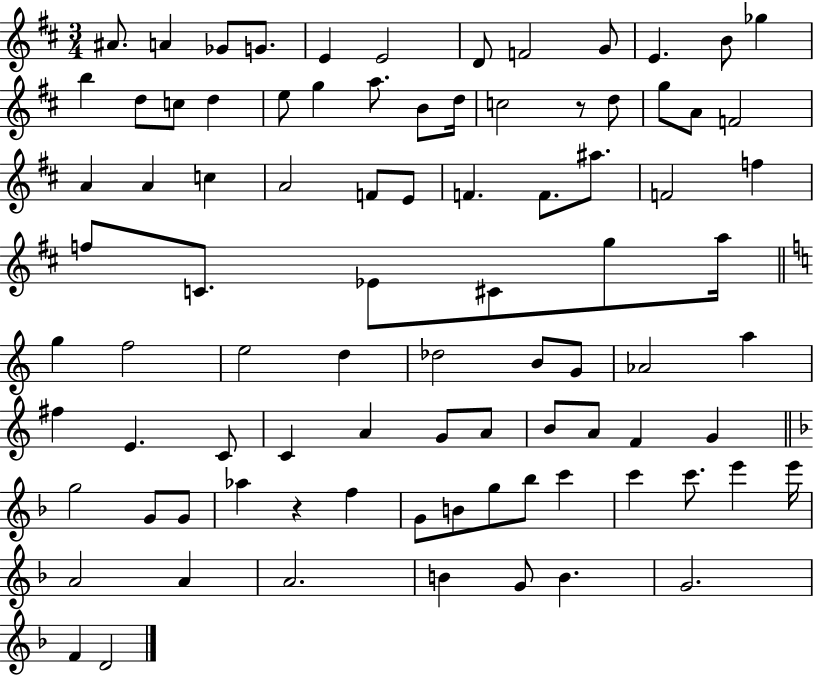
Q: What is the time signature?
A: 3/4